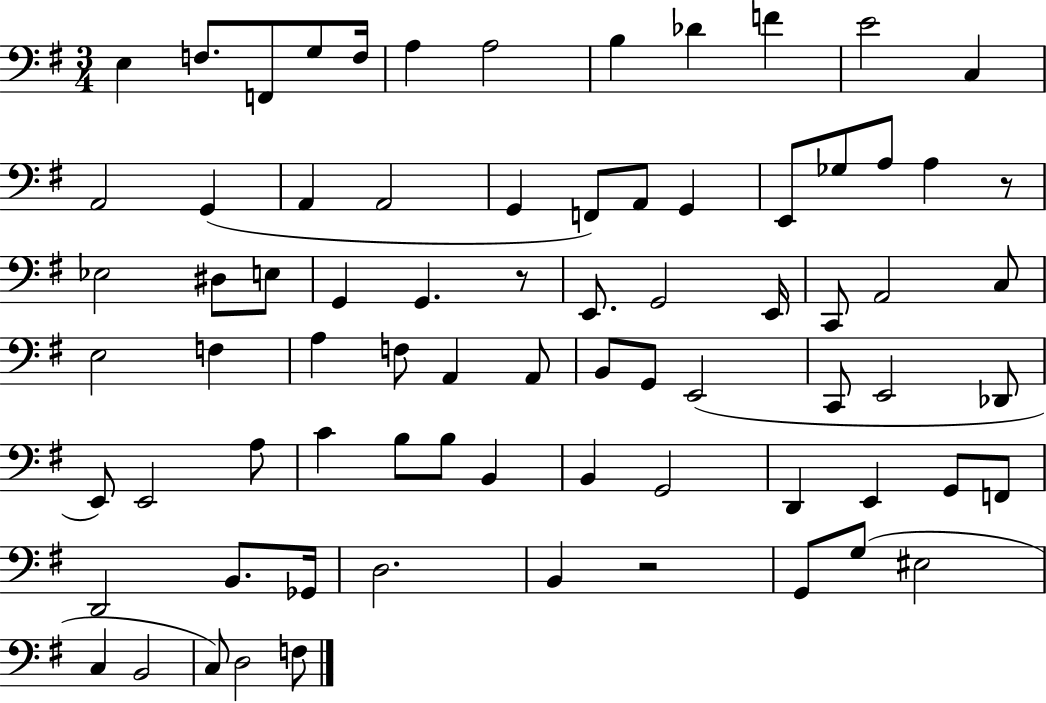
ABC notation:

X:1
T:
M:3/4
L:1/8
K:G clef=bass
E,2 =F,3/2 =F,, G, =F,/2 | A,2 A,4 | B,2 _D2 =F2 | E4 C,2 |
A,,4 (G,,2 | A,,2 A,,4 | G,,2 =F,,) A,, G,,2 | E,, _G, A, A,2 z |
_E,4 ^D, =E, | G,,2 G,,3 z | E,,3/2 G,,4 E,,/2 | C,, A,,4 C, |
E,4 =F,2 | A,2 =F, A,,2 A,, | B,, G,, (E,,4 | C,, E,,4 _D,, |
E,,) E,,4 A, | C2 B, B, B,,2 | B,,2 G,,4 | D,,2 E,,2 G,, =F,, |
D,,4 B,,3/2 _G,,/2 | D,6 | B,,2 z4 | G,, (G, ^E,4 |
C,2 B,,4 | C,) D,4 =F, |]